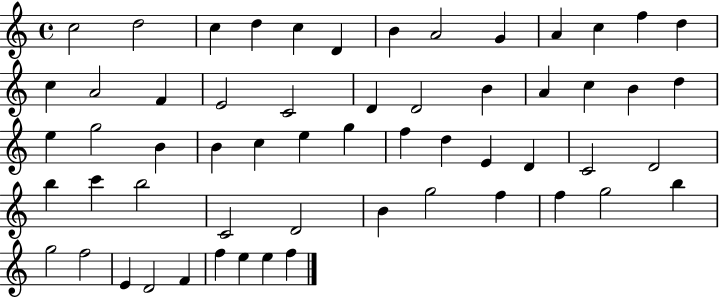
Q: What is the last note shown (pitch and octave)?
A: F5